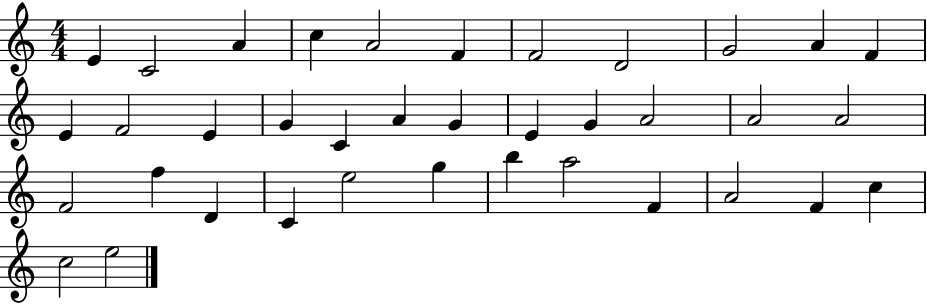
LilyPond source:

{
  \clef treble
  \numericTimeSignature
  \time 4/4
  \key c \major
  e'4 c'2 a'4 | c''4 a'2 f'4 | f'2 d'2 | g'2 a'4 f'4 | \break e'4 f'2 e'4 | g'4 c'4 a'4 g'4 | e'4 g'4 a'2 | a'2 a'2 | \break f'2 f''4 d'4 | c'4 e''2 g''4 | b''4 a''2 f'4 | a'2 f'4 c''4 | \break c''2 e''2 | \bar "|."
}